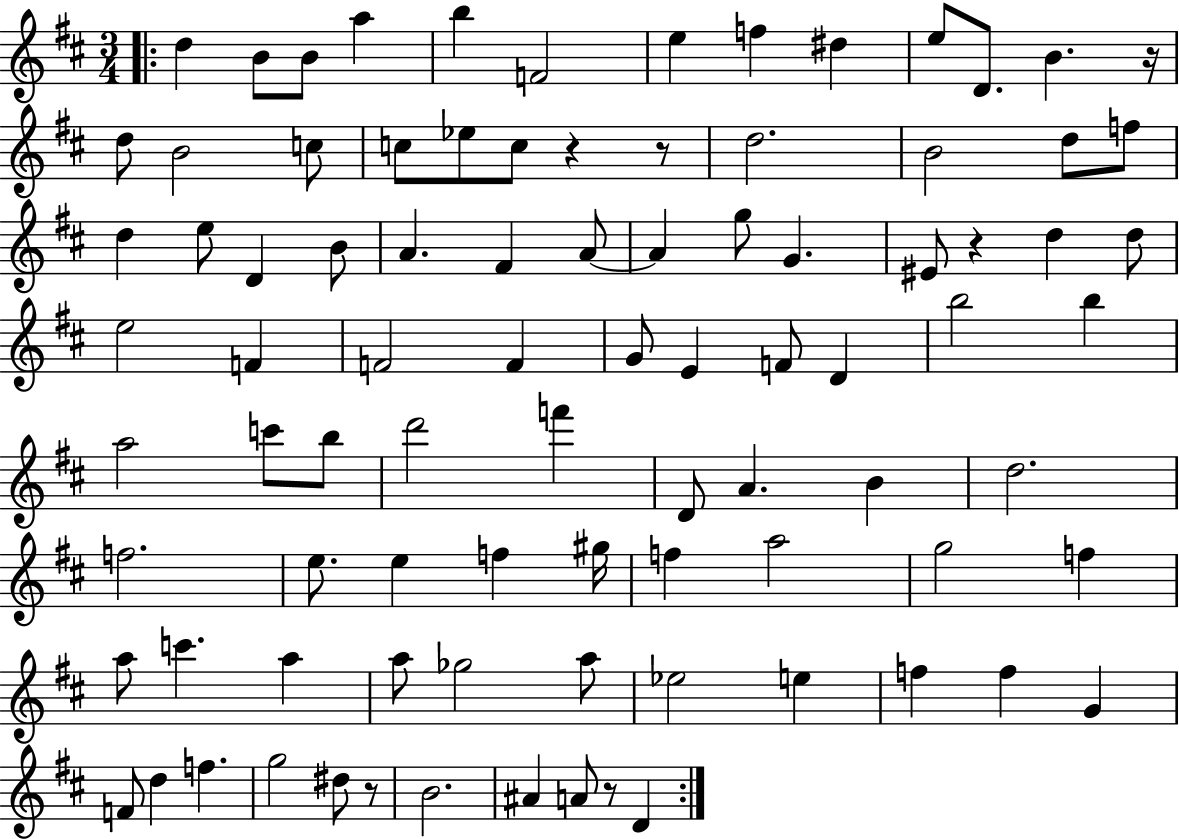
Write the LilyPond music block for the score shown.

{
  \clef treble
  \numericTimeSignature
  \time 3/4
  \key d \major
  \repeat volta 2 { \bar ".|:" d''4 b'8 b'8 a''4 | b''4 f'2 | e''4 f''4 dis''4 | e''8 d'8. b'4. r16 | \break d''8 b'2 c''8 | c''8 ees''8 c''8 r4 r8 | d''2. | b'2 d''8 f''8 | \break d''4 e''8 d'4 b'8 | a'4. fis'4 a'8~ | a'4 g''8 g'4. | eis'8 r4 d''4 d''8 | \break e''2 f'4 | f'2 f'4 | g'8 e'4 f'8 d'4 | b''2 b''4 | \break a''2 c'''8 b''8 | d'''2 f'''4 | d'8 a'4. b'4 | d''2. | \break f''2. | e''8. e''4 f''4 gis''16 | f''4 a''2 | g''2 f''4 | \break a''8 c'''4. a''4 | a''8 ges''2 a''8 | ees''2 e''4 | f''4 f''4 g'4 | \break f'8 d''4 f''4. | g''2 dis''8 r8 | b'2. | ais'4 a'8 r8 d'4 | \break }
}